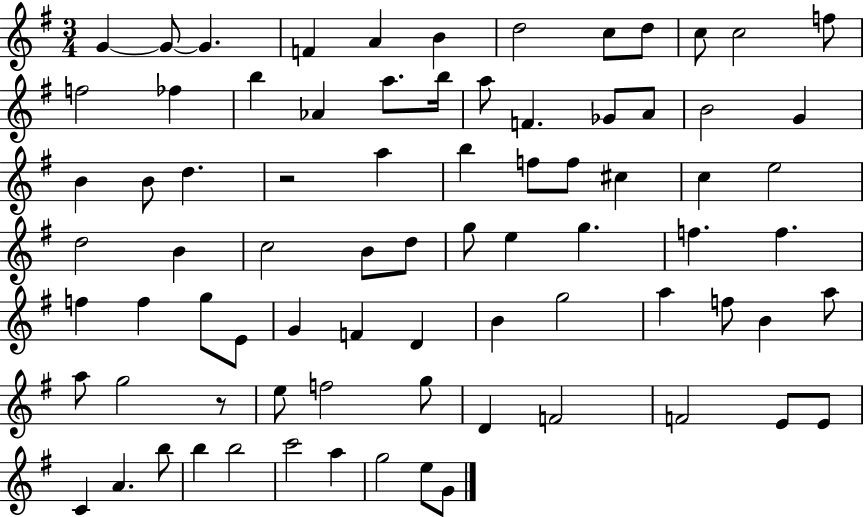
G4/q G4/e G4/q. F4/q A4/q B4/q D5/h C5/e D5/e C5/e C5/h F5/e F5/h Fb5/q B5/q Ab4/q A5/e. B5/s A5/e F4/q. Gb4/e A4/e B4/h G4/q B4/q B4/e D5/q. R/h A5/q B5/q F5/e F5/e C#5/q C5/q E5/h D5/h B4/q C5/h B4/e D5/e G5/e E5/q G5/q. F5/q. F5/q. F5/q F5/q G5/e E4/e G4/q F4/q D4/q B4/q G5/h A5/q F5/e B4/q A5/e A5/e G5/h R/e E5/e F5/h G5/e D4/q F4/h F4/h E4/e E4/e C4/q A4/q. B5/e B5/q B5/h C6/h A5/q G5/h E5/e G4/e